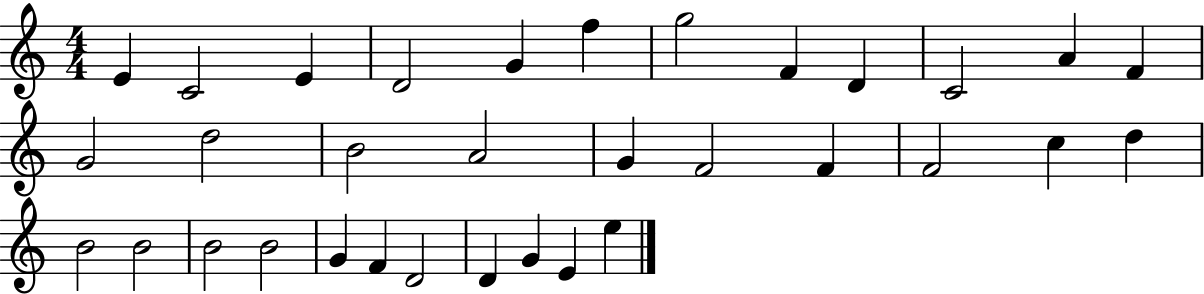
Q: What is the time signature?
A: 4/4